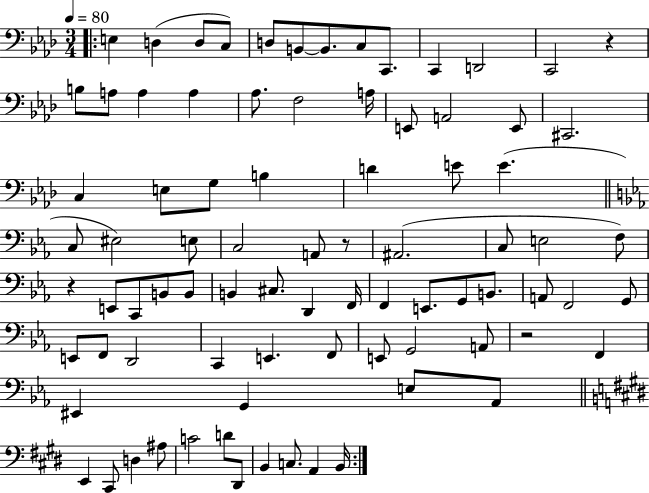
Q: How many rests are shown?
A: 4